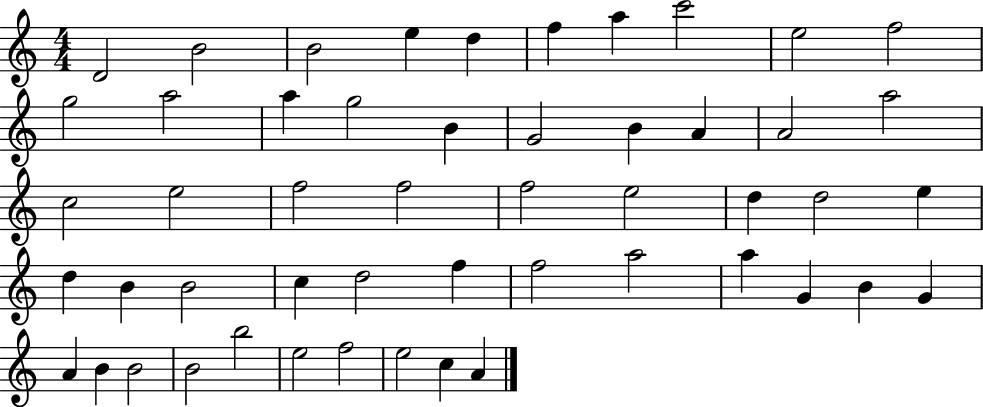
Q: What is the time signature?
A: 4/4